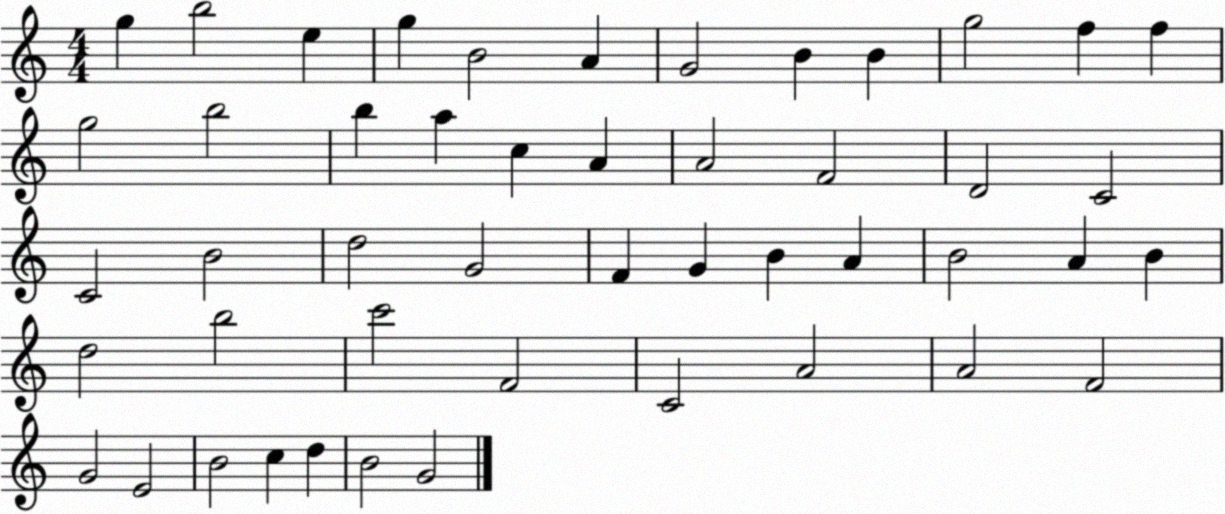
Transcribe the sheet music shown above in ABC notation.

X:1
T:
M:4/4
L:1/8
K:C
g2 b4 e2 | g2 B4 A2 | G4 B2 B2 | g4 f2 f2 |
g4 b4 | b2 a2 c2 A2 | A4 F4 | D4 C4 |
C4 B4 | d4 G4 | F2 G2 B2 A2 | B4 A2 B2 |
d4 b4 | c'4 F4 | C4 A4 | A4 F4 |
G4 E4 | B4 c2 d2 | B4 G4 |]